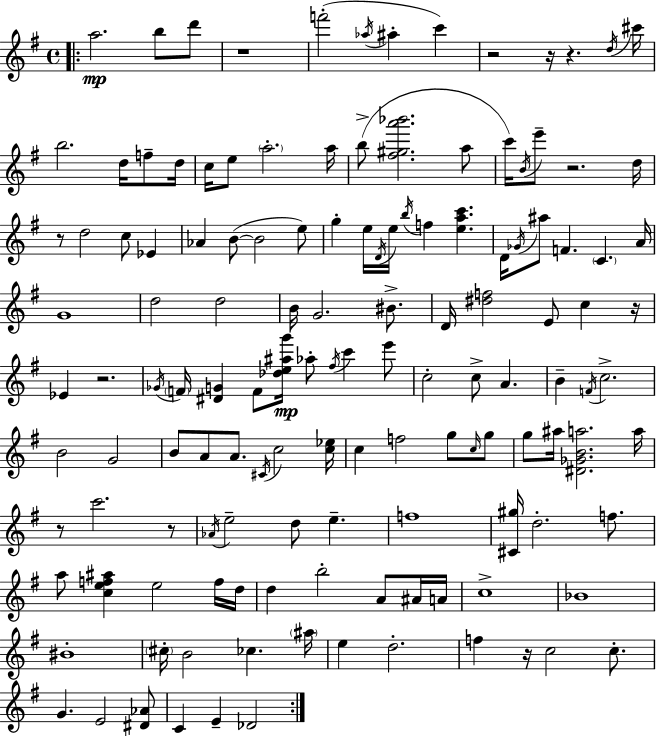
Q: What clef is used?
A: treble